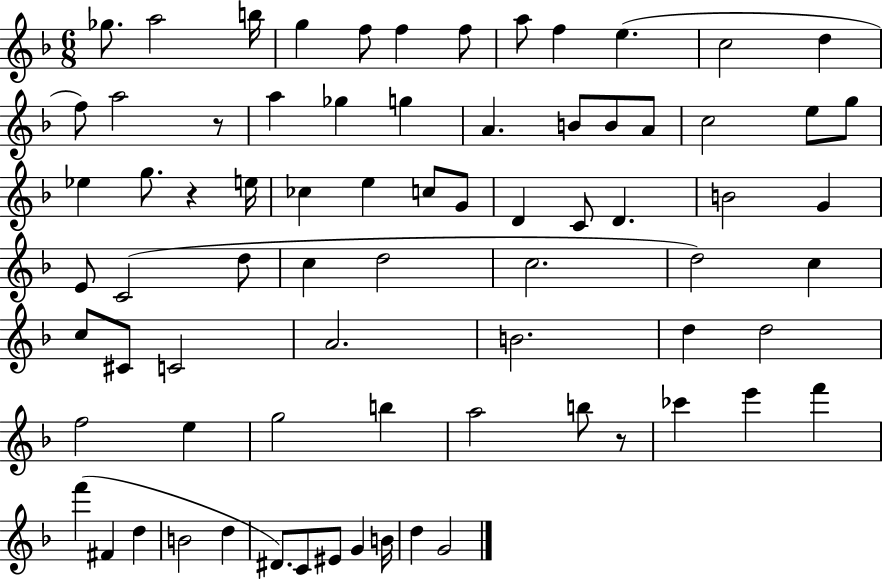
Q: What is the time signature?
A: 6/8